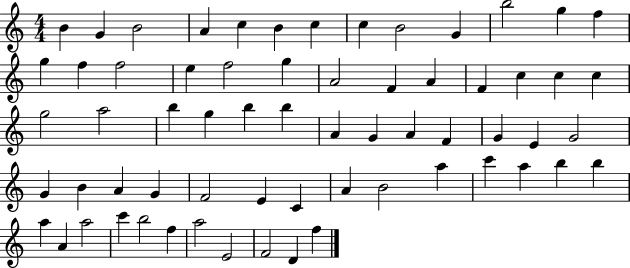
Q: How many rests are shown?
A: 0